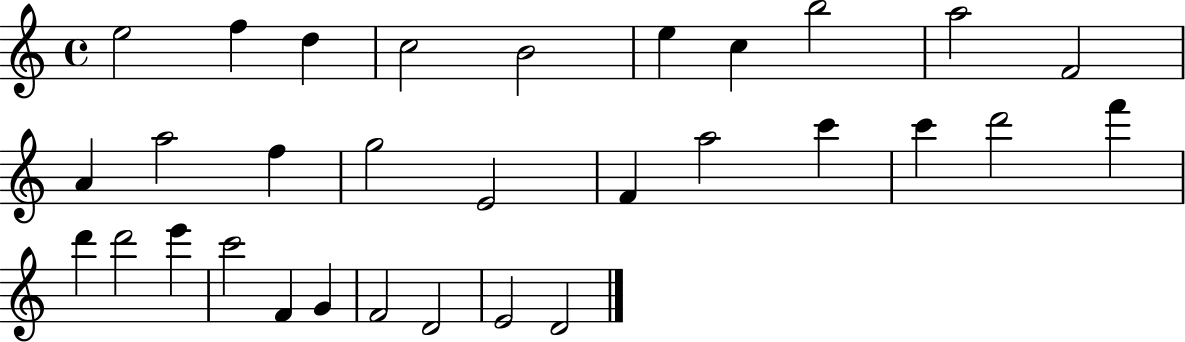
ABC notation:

X:1
T:
M:C
L:1/8
K:C
e4 f2 d2 | c4 B4 | e2 c2 b4 | a4 F4 |
A2 a4 f2 | g4 E4 | F2 a4 c'2 | c'2 d'4 f'2 |
d'2 d'4 e'2 | c'4 F2 G2 | F4 D4 | E4 D4 |]